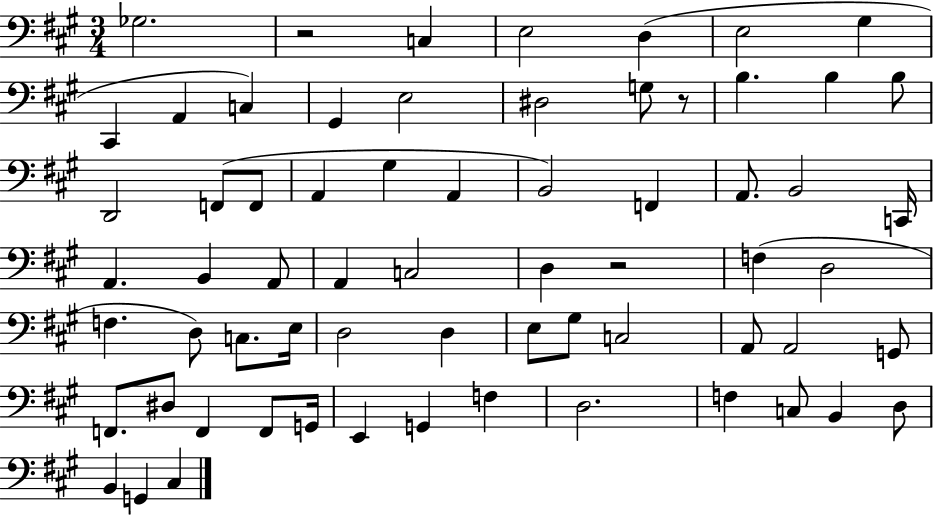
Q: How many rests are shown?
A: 3